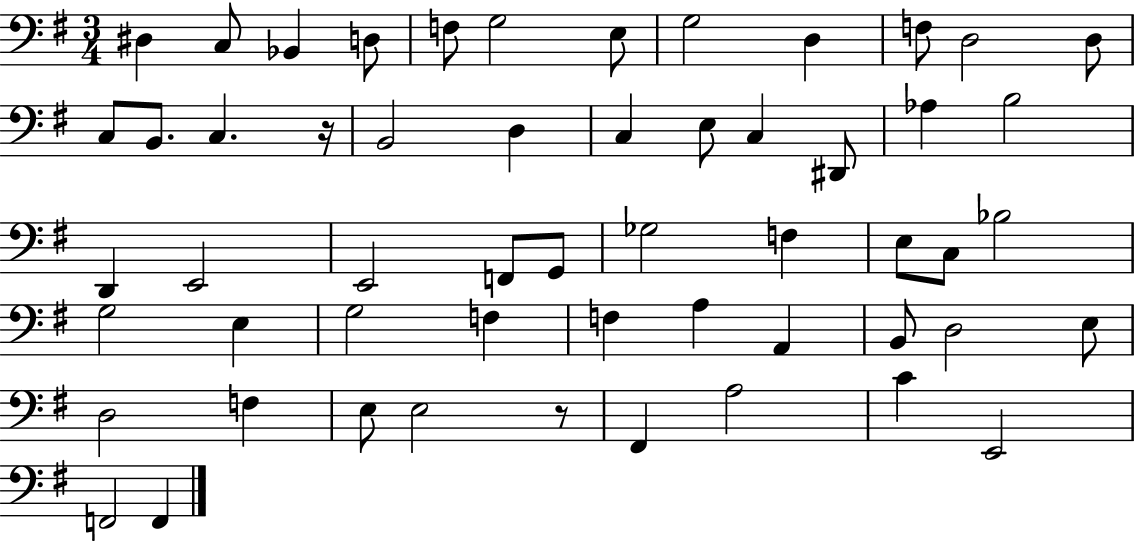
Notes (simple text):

D#3/q C3/e Bb2/q D3/e F3/e G3/h E3/e G3/h D3/q F3/e D3/h D3/e C3/e B2/e. C3/q. R/s B2/h D3/q C3/q E3/e C3/q D#2/e Ab3/q B3/h D2/q E2/h E2/h F2/e G2/e Gb3/h F3/q E3/e C3/e Bb3/h G3/h E3/q G3/h F3/q F3/q A3/q A2/q B2/e D3/h E3/e D3/h F3/q E3/e E3/h R/e F#2/q A3/h C4/q E2/h F2/h F2/q